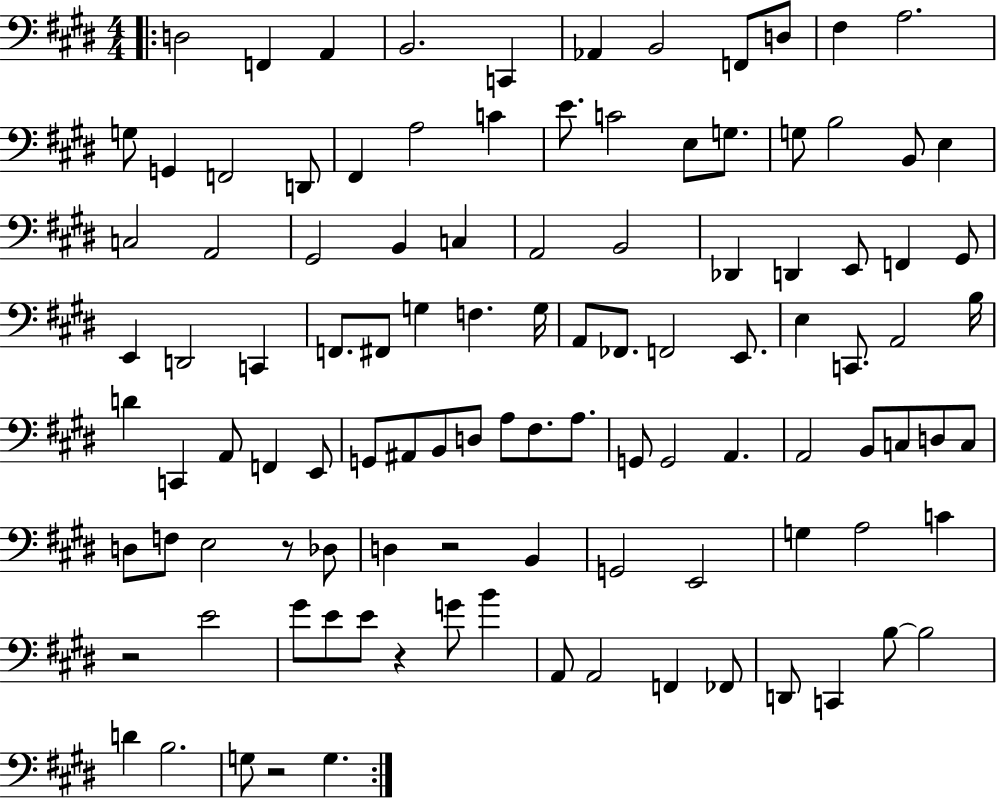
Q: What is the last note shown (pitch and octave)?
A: G3